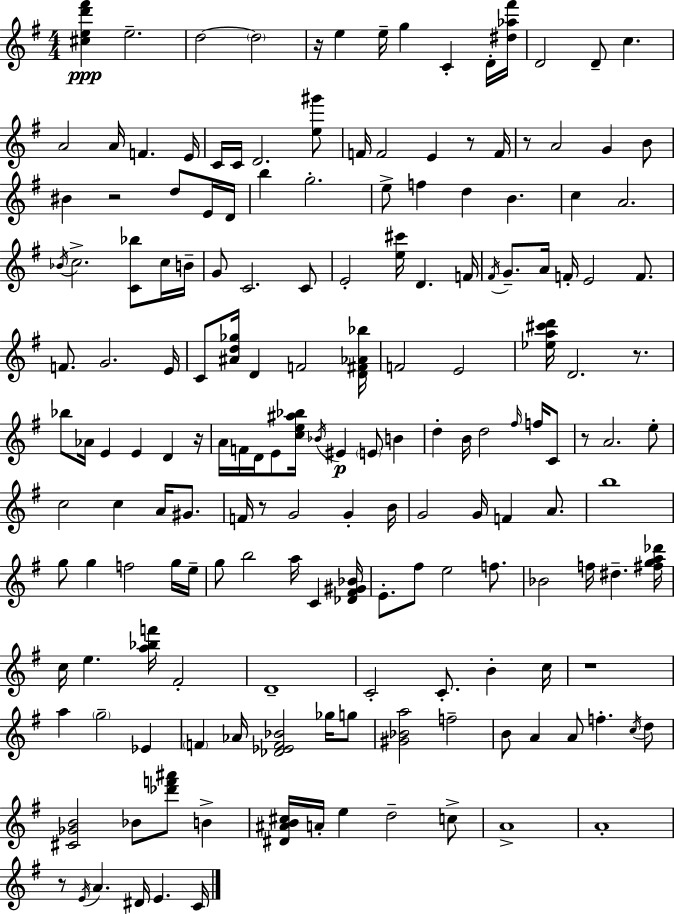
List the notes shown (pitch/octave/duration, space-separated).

[C#5,E5,D6,F#6]/q E5/h. D5/h D5/h R/s E5/q E5/s G5/q C4/q D4/s [D#5,Ab5,F#6]/s D4/h D4/e C5/q. A4/h A4/s F4/q. E4/s C4/s C4/s D4/h. [E5,G#6]/e F4/s F4/h E4/q R/e F4/s R/e A4/h G4/q B4/e B#4/q R/h D5/e E4/s D4/s B5/q G5/h. E5/e F5/q D5/q B4/q. C5/q A4/h. {Bb4/s} C5/h. [C4,Bb5]/e C5/s B4/s G4/e C4/h. C4/e E4/h [E5,C#6]/s D4/q. F4/s {F#4/s} G4/e. A4/s F4/s E4/h F4/e. F4/e. G4/h. E4/s C4/e [A#4,D5,Gb5]/s D4/q F4/h [D4,F#4,Ab4,Bb5]/s F4/h E4/h [Eb5,A5,C#6,D6]/s D4/h. R/e. Bb5/e Ab4/s E4/q E4/q D4/q R/s A4/s F4/s D4/s E4/e [C5,E5,A#5,Bb5]/s {Bb4/s} E#4/q E4/e B4/q D5/q B4/s D5/h {F#5/s} F5/s C4/e R/e A4/h. E5/e C5/h C5/q A4/s G#4/e. F4/s R/e G4/h G4/q B4/s G4/h G4/s F4/q A4/e. B5/w G5/e G5/q F5/h G5/s E5/s G5/e B5/h A5/s C4/q [Db4,F#4,G#4,Bb4]/s E4/e. F#5/e E5/h F5/e. Bb4/h F5/s D#5/q. [F#5,G5,A5,Db6]/s C5/s E5/q. [A5,Bb5,F6]/s F#4/h D4/w C4/h C4/e. B4/q C5/s R/w A5/q G5/h Eb4/q F4/q Ab4/s [Db4,Eb4,F4,Bb4]/h Gb5/s G5/e [G#4,Bb4,A5]/h F5/h B4/e A4/q A4/e F5/q. {C5/s} D5/e [C#4,Gb4,B4]/h Bb4/e [Db6,F6,A#6]/e B4/q [D#4,A#4,B4,C#5]/s A4/s E5/q D5/h C5/e A4/w A4/w R/e {E4/s} A4/q. D#4/s E4/q. C4/s